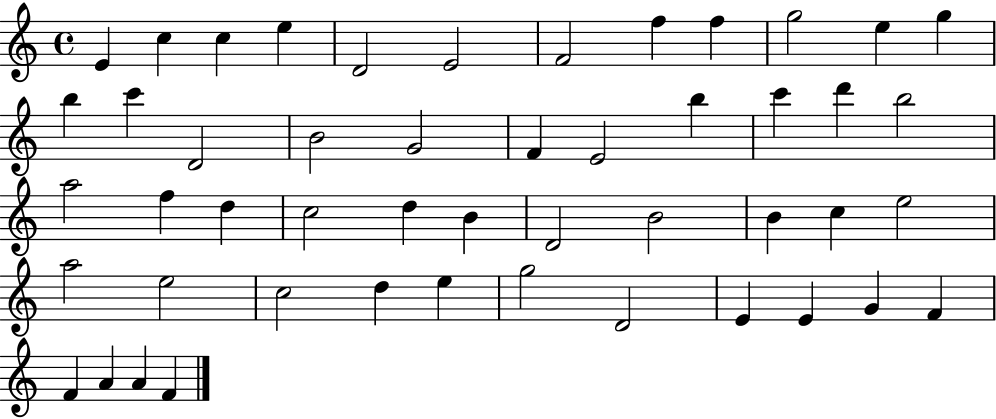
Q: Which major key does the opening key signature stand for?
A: C major